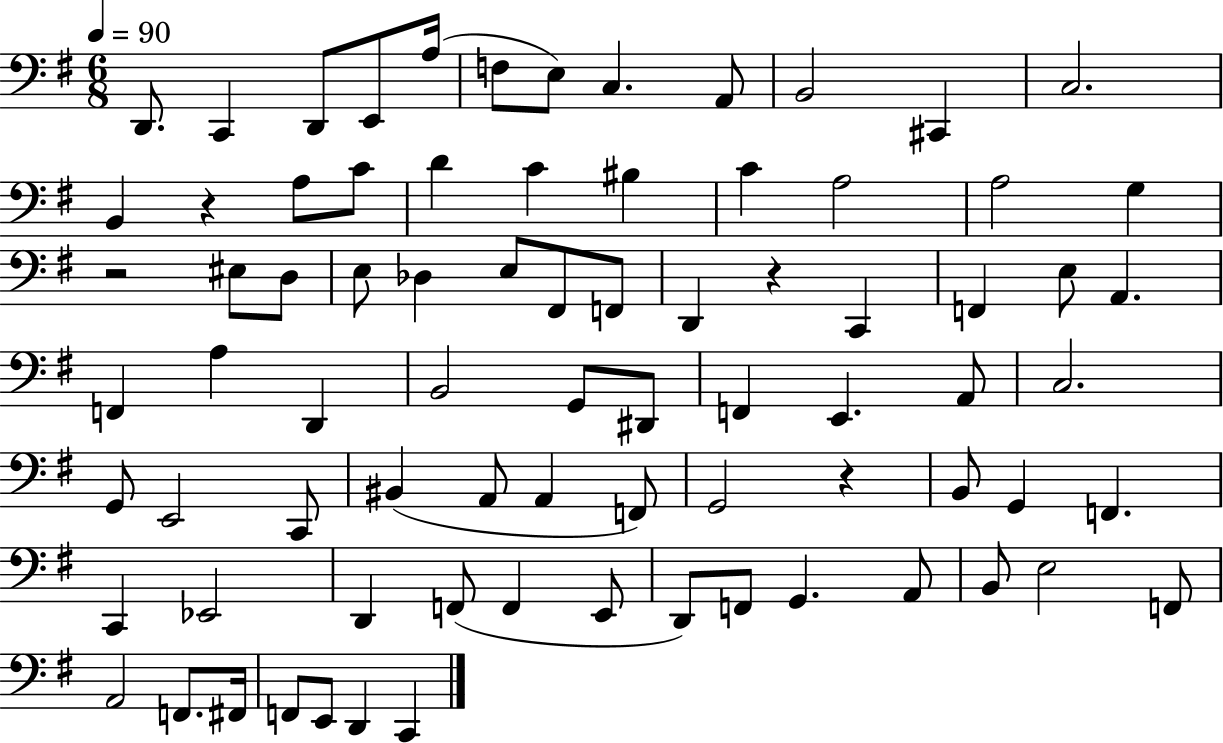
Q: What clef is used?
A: bass